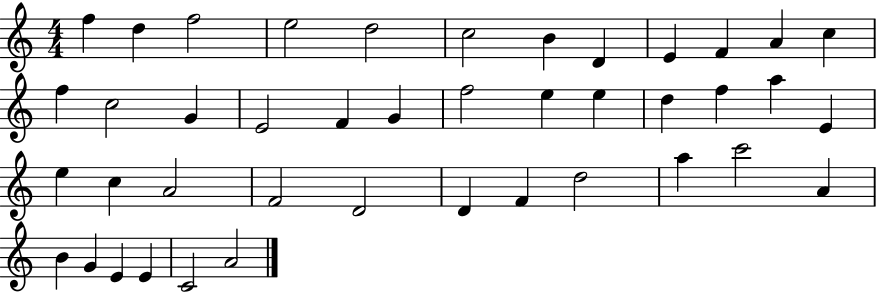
F5/q D5/q F5/h E5/h D5/h C5/h B4/q D4/q E4/q F4/q A4/q C5/q F5/q C5/h G4/q E4/h F4/q G4/q F5/h E5/q E5/q D5/q F5/q A5/q E4/q E5/q C5/q A4/h F4/h D4/h D4/q F4/q D5/h A5/q C6/h A4/q B4/q G4/q E4/q E4/q C4/h A4/h